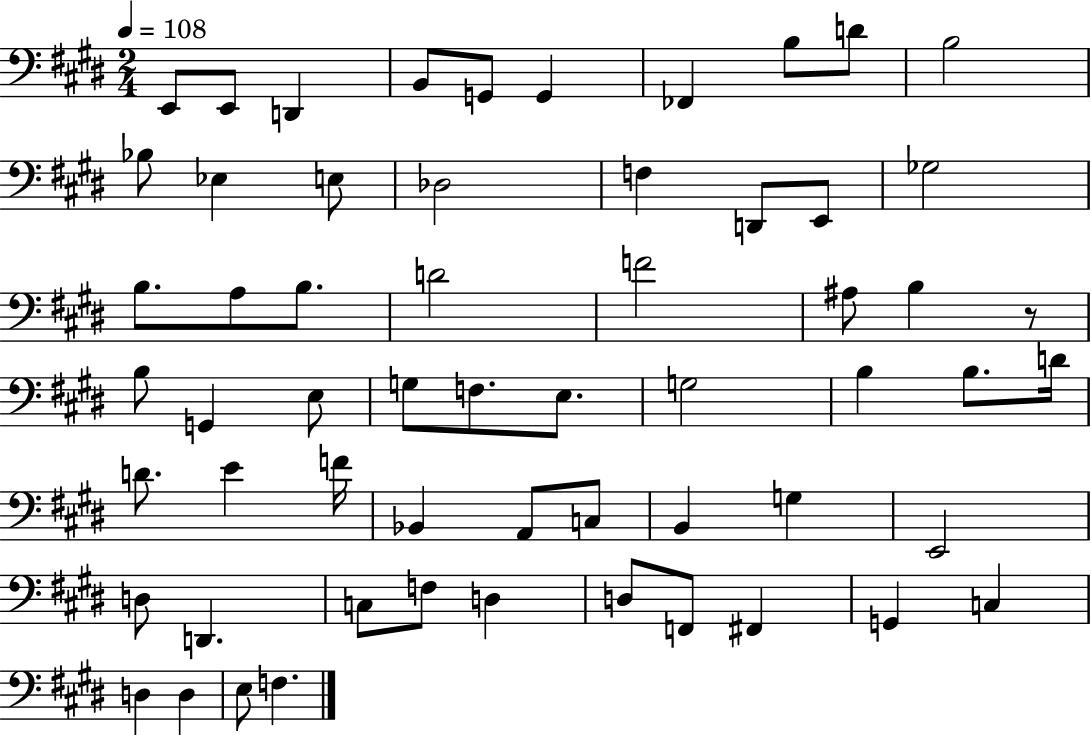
{
  \clef bass
  \numericTimeSignature
  \time 2/4
  \key e \major
  \tempo 4 = 108
  e,8 e,8 d,4 | b,8 g,8 g,4 | fes,4 b8 d'8 | b2 | \break bes8 ees4 e8 | des2 | f4 d,8 e,8 | ges2 | \break b8. a8 b8. | d'2 | f'2 | ais8 b4 r8 | \break b8 g,4 e8 | g8 f8. e8. | g2 | b4 b8. d'16 | \break d'8. e'4 f'16 | bes,4 a,8 c8 | b,4 g4 | e,2 | \break d8 d,4. | c8 f8 d4 | d8 f,8 fis,4 | g,4 c4 | \break d4 d4 | e8 f4. | \bar "|."
}